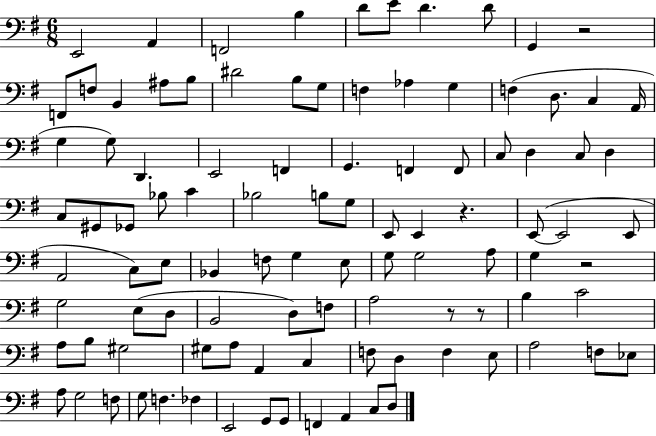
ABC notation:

X:1
T:
M:6/8
L:1/8
K:G clef=bass
E,,4 A,,2 | =F,,4 B,2 | D E D3 D | G,,2 z4 |
=F,, =F, B,,2 ^A, B, | ^D4 B, G, | =F,2 _A,2 G,2 | (=F,2 D,3/2 C,2 A,,/2 |
G,2 G,) D,,3 | E,,4 =F,,2 | G,,3 =F,,2 =F,, | C, D,2 C, D,2 |
C, ^G,, _G,, _B, C2 | _B,4 =B, G, | E,, E,,2 z3 | (E,,- E,,4 E,, |
A,,4 C,) E, | _B,,2 =F, G,2 E, | G, G,4 A, | G,2 z4 |
G,4 (E, D, | B,,4 D,) =F, | A,4 z z | B,2 C4 |
A, B, ^G,4 | ^G, A, A,,2 C,2 | =F, D,2 =F,2 E, | A,4 =F, _E, |
A, G,4 =F, | G, =F,3 _F,2 | E,,4 G,, G,, | =F,,2 A,,2 C, D, |]